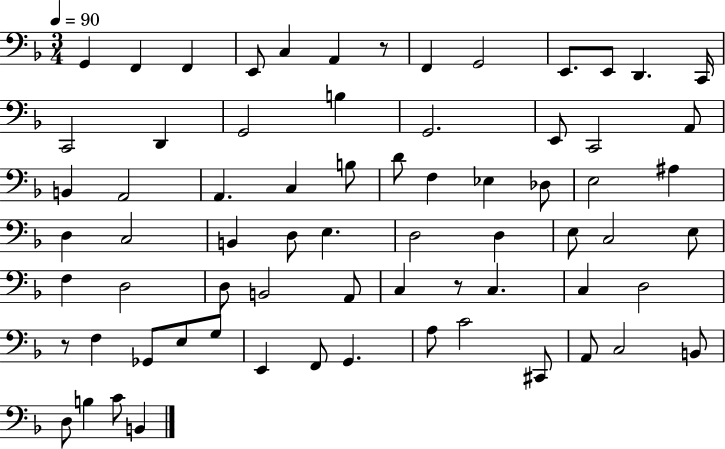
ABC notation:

X:1
T:
M:3/4
L:1/8
Q:1/4=90
K:F clef=bass
G,,2 F,,2 F,,2 | E,, C,2 A,,2 z | F,,2 G,,4 | E,,3/2 E,, D,,3 C,,/2 |
C,,4 D,,2 | G,,4 =B,2 | G,,6 | E,, C,,4 A,, |
=B,,2 A,,4 | A,,3 C,2 =B, | D F,2 _E,2 _D, | E,4 ^A,2 |
D,2 C,4 | =B,,2 D, E,3 | D,4 D,2 | E, C,4 E, |
F,2 D,4 | D, =B,,4 A,, | C,2 z C,3 | C,2 D,4 |
z F,2 _G,, E, =G, | E,,2 F,, G,,3 | A, C4 ^C,, | A,, C,4 =B,, |
D, =B,2 C =B,,2 |]